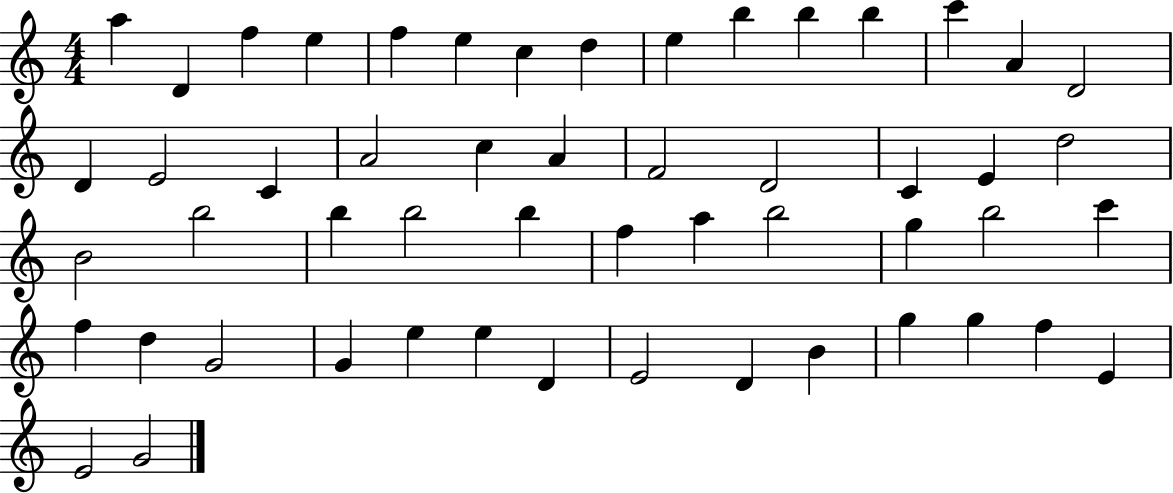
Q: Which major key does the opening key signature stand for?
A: C major